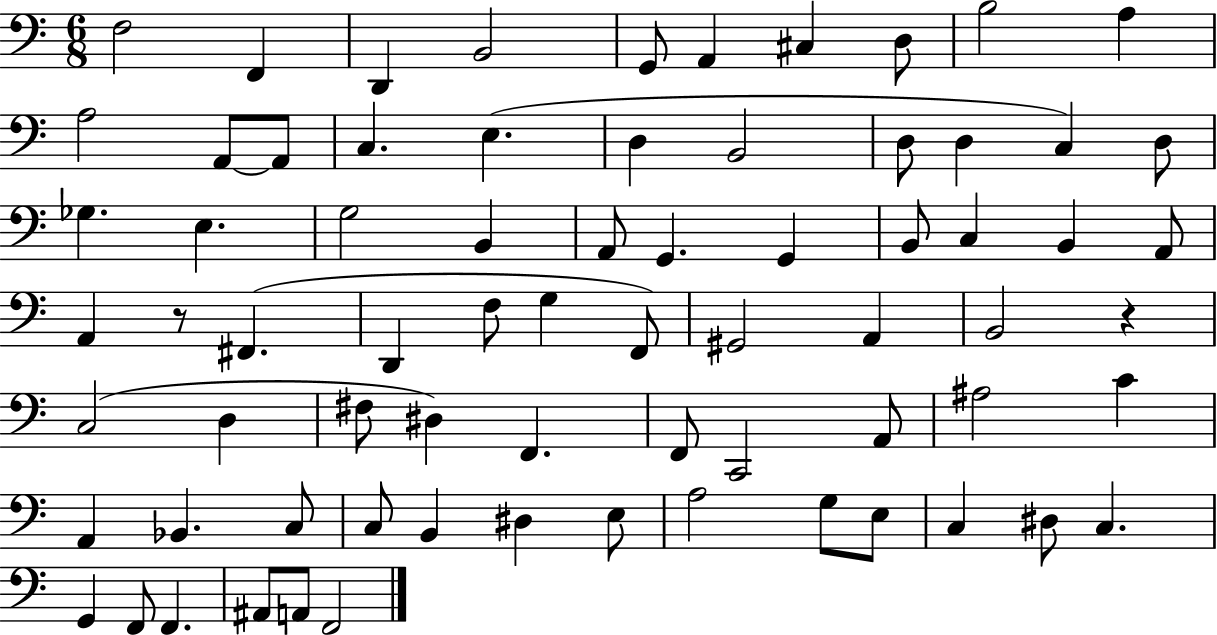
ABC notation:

X:1
T:
M:6/8
L:1/8
K:C clef=bass
F,4 F,,2 | D,,2 B,,4 | G,, A,,2 ^C,2 D, | B,4 A,2 |
A,4 A,,- A,, | C,3 (E,3 | D,2 B,,4 | D, D,2 C,2) D, |
_G,3 E,3 | G,4 B,,2 | A,, G,,3 G,,2 | B,, C,2 B,,2 A,, |
A,,2 z (^F,,3 | D,,2 F, G,2 F,,) | ^G,,4 A,,2 | B,,4 z2 |
(C,4 D,2 | ^F, ^D,2) =F,,3 | F,, C,,4 A,, | ^A,4 C2 |
A,,2 _B,,3 C, | C, B,,2 ^D,2 E, | A,4 G, E, | C,2 ^D, C,3 |
G,,2 F,, F,,3 | ^A,, =A,, F,,4 |]